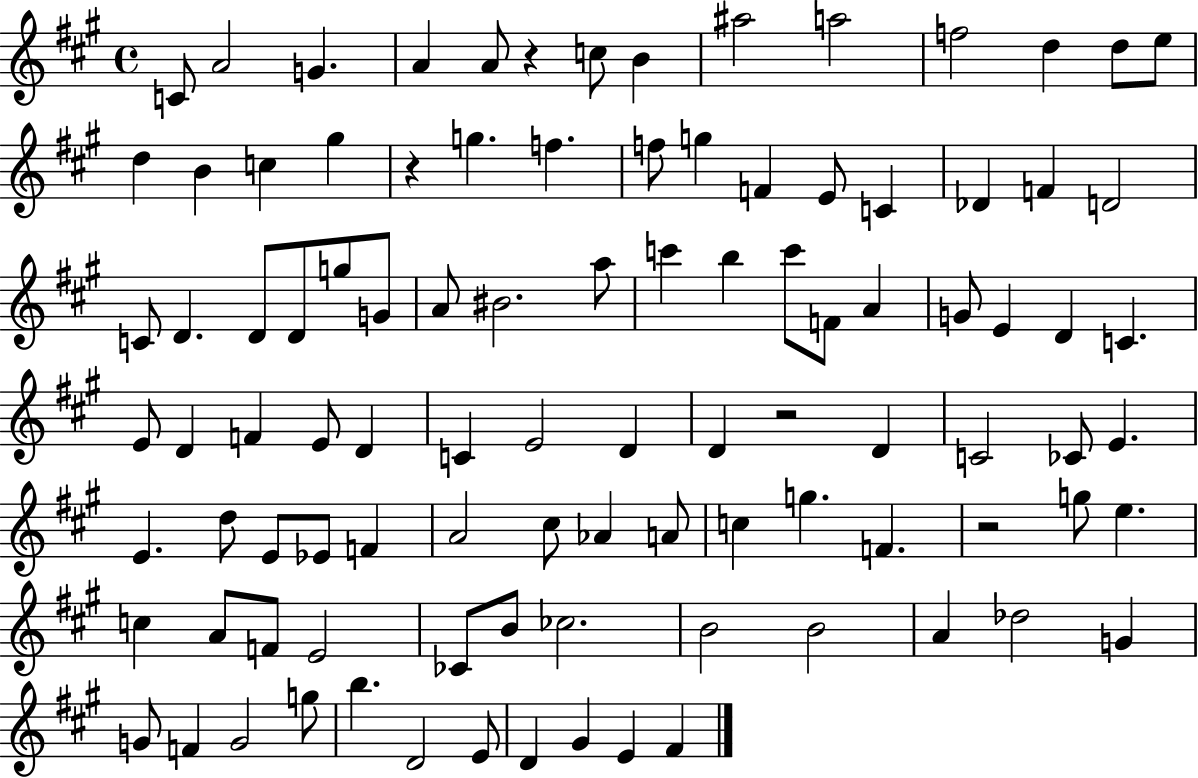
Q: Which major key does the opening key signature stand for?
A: A major